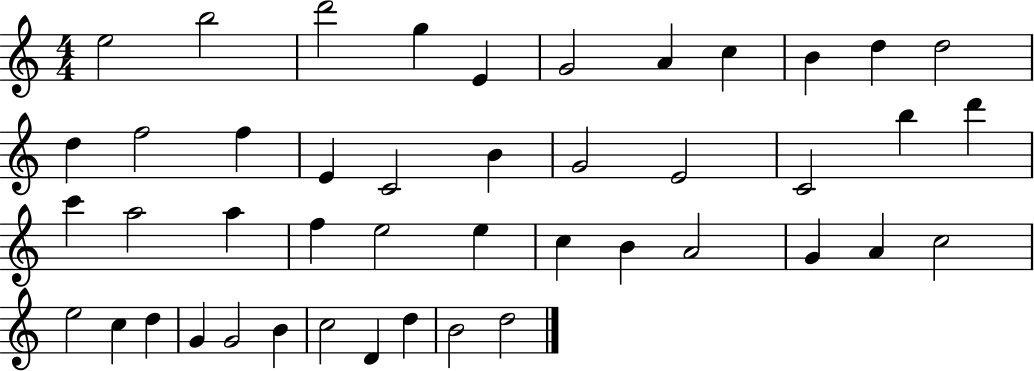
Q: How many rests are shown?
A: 0